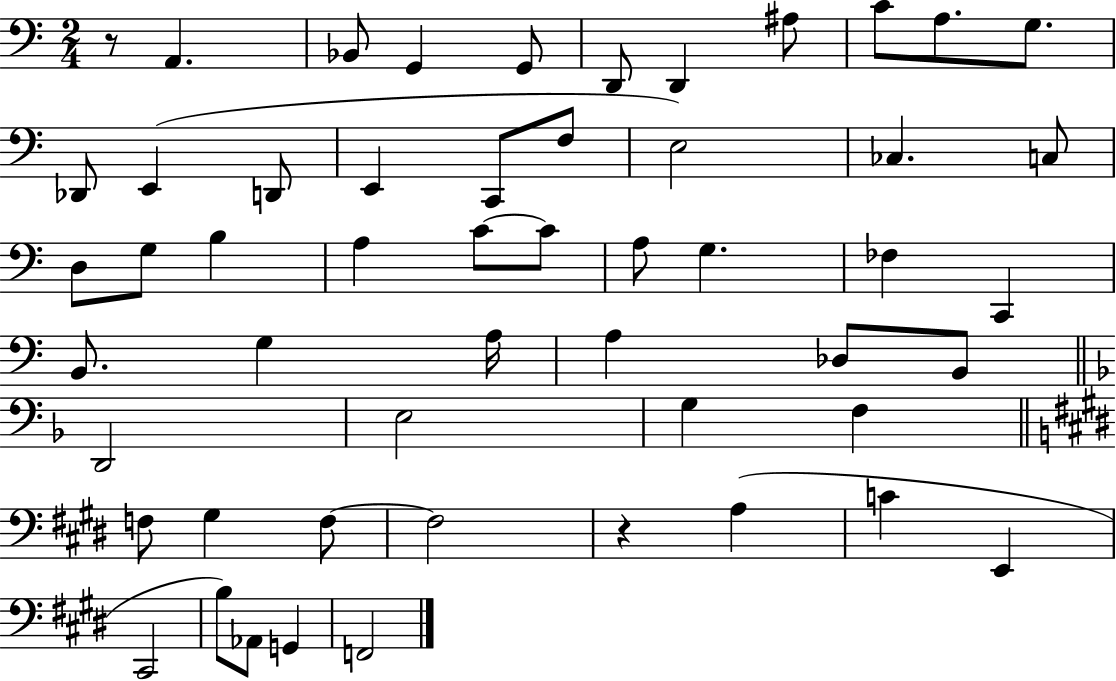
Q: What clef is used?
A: bass